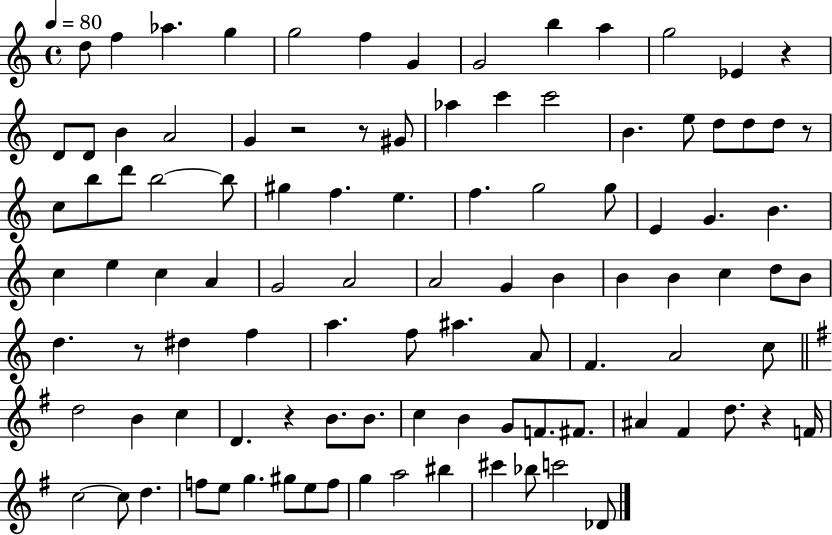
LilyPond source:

{
  \clef treble
  \time 4/4
  \defaultTimeSignature
  \key c \major
  \tempo 4 = 80
  d''8 f''4 aes''4. g''4 | g''2 f''4 g'4 | g'2 b''4 a''4 | g''2 ees'4 r4 | \break d'8 d'8 b'4 a'2 | g'4 r2 r8 gis'8 | aes''4 c'''4 c'''2 | b'4. e''8 d''8 d''8 d''8 r8 | \break c''8 b''8 d'''8 b''2~ b''8 | gis''4 f''4. e''4. | f''4. g''2 g''8 | e'4 g'4. b'4. | \break c''4 e''4 c''4 a'4 | g'2 a'2 | a'2 g'4 b'4 | b'4 b'4 c''4 d''8 b'8 | \break d''4. r8 dis''4 f''4 | a''4. f''8 ais''4. a'8 | f'4. a'2 c''8 | \bar "||" \break \key e \minor d''2 b'4 c''4 | d'4. r4 b'8. b'8. | c''4 b'4 g'8 f'8. fis'8. | ais'4 fis'4 d''8. r4 f'16 | \break c''2~ c''8 d''4. | f''8 e''8 g''4. gis''8 e''8 f''8 | g''4 a''2 bis''4 | cis'''4 bes''8 c'''2 des'8 | \break \bar "|."
}